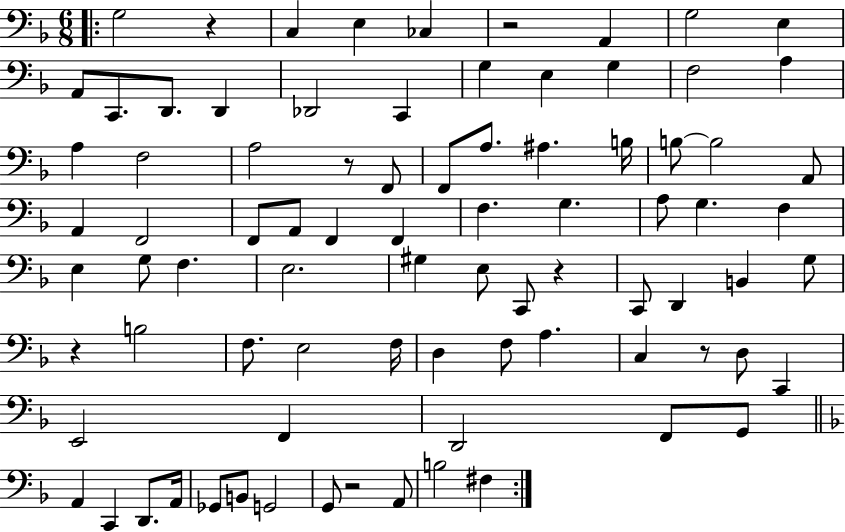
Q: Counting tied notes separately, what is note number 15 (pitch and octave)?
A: E3